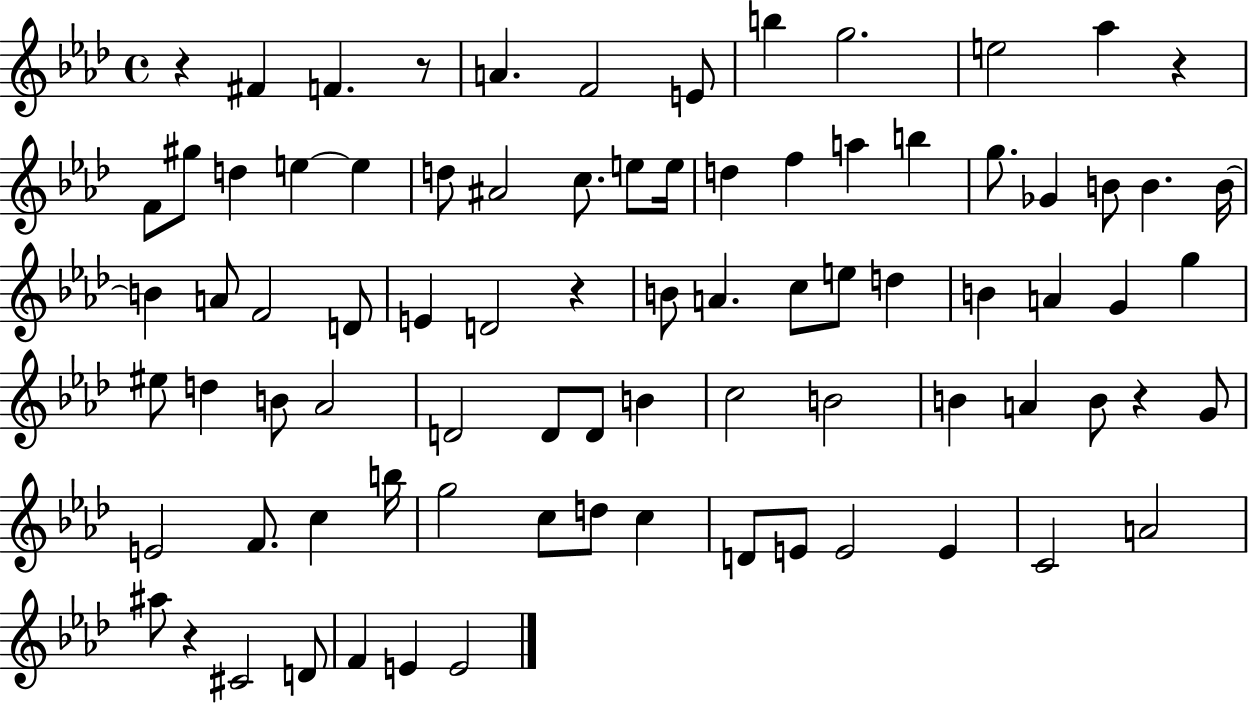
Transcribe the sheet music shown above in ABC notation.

X:1
T:
M:C
L:1/8
K:Ab
z2 ^F2 =F3 z | =A3 F4 =E | =b2 g6 | =e4 a2 z2 |
F ^g =d2 =e2- =e2 | =d ^A4 c3/2 =e =e/2 | =d2 f2 =a2 =b2 | g3/2 _G2 =B =B3 =B/2- |
=B2 =A F4 =D | =E2 =D4 z2 | =B =A3 c =e =d2 | =B2 =A2 G2 g2 |
^e =d2 =B A4 | =D4 =D =D =B2 | c4 =B4 | =B2 =A2 =B z2 G |
=E4 F3/2 c2 =b/2 | g4 c =d c2 | =D =E =E4 =E2 | C4 =A4 |
^a z2 ^C4 =D | F2 =E2 =E4 |]